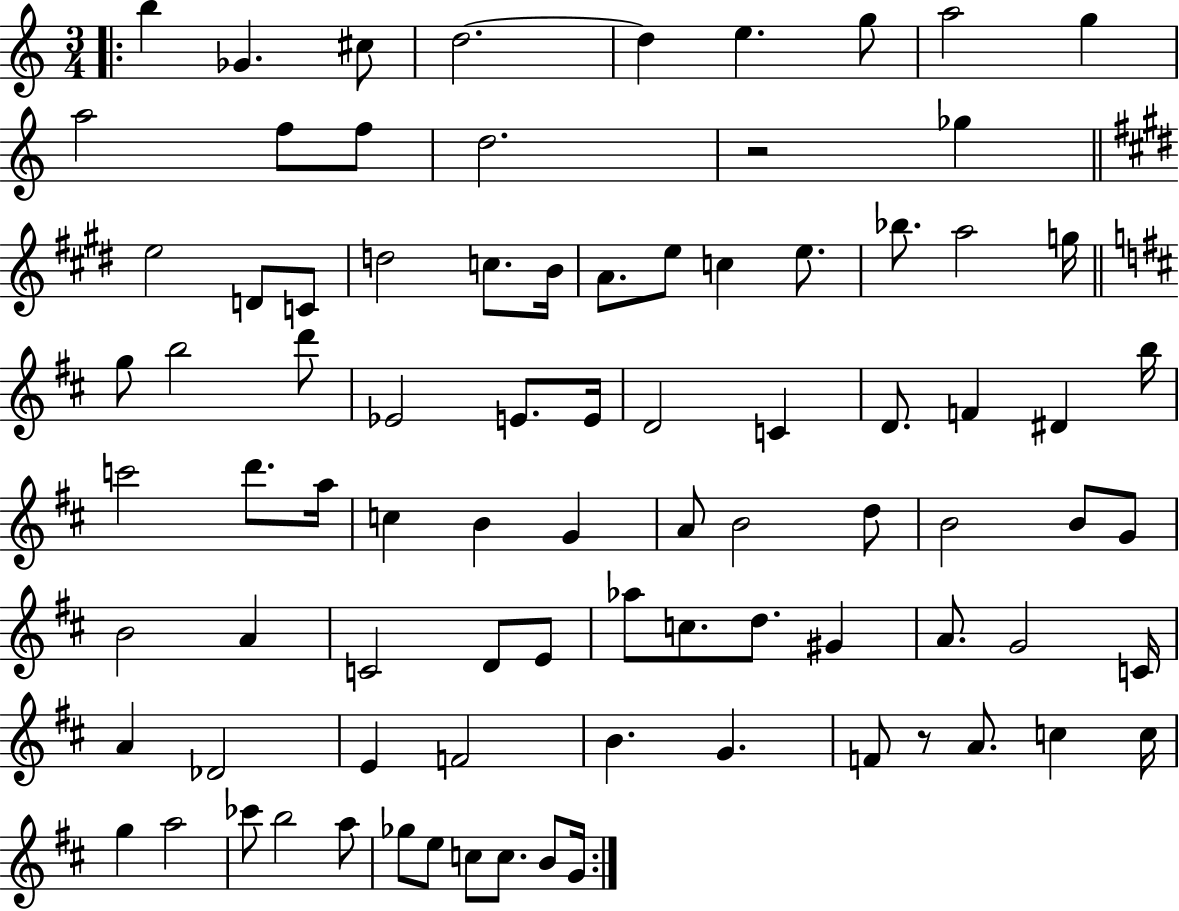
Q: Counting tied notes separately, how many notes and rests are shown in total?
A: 86